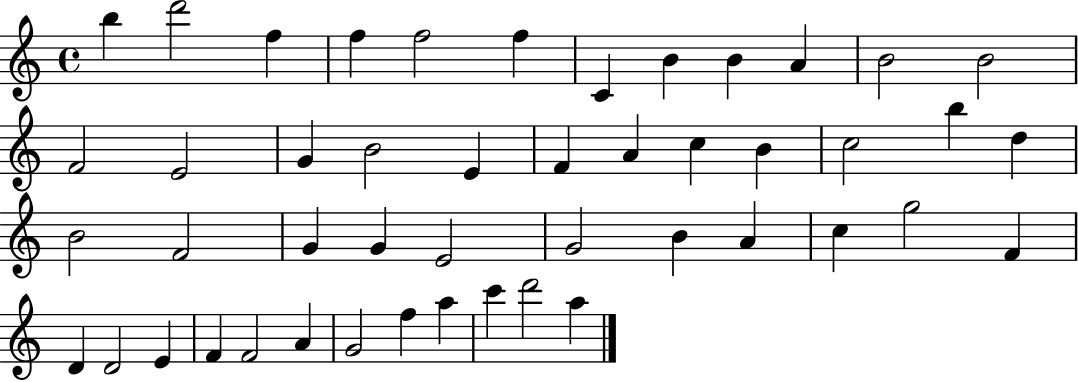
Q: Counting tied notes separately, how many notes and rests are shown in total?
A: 47